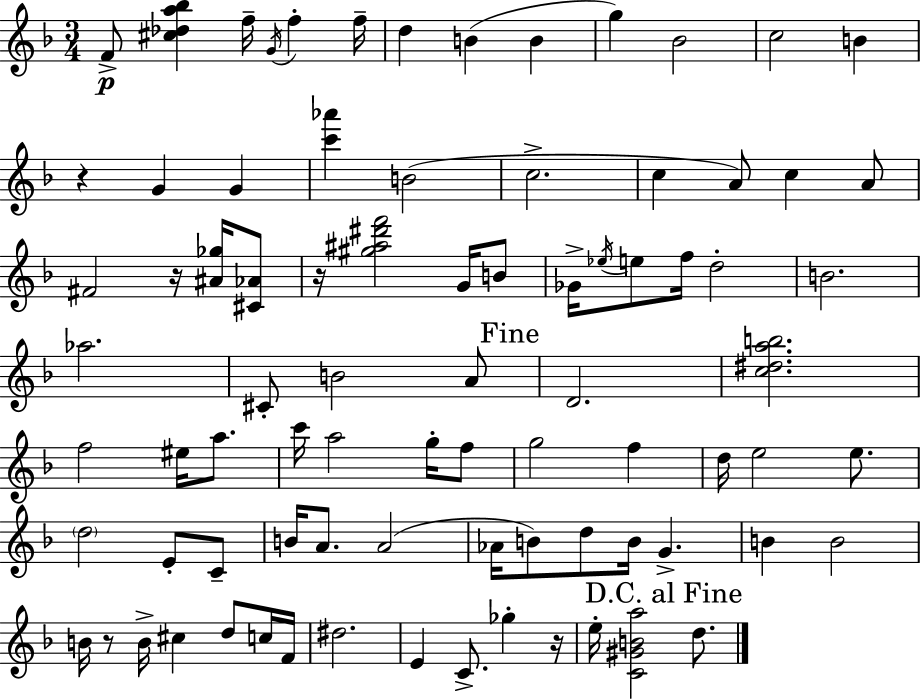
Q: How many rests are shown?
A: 5